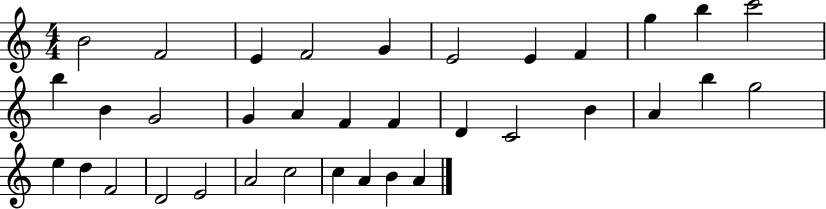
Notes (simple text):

B4/h F4/h E4/q F4/h G4/q E4/h E4/q F4/q G5/q B5/q C6/h B5/q B4/q G4/h G4/q A4/q F4/q F4/q D4/q C4/h B4/q A4/q B5/q G5/h E5/q D5/q F4/h D4/h E4/h A4/h C5/h C5/q A4/q B4/q A4/q